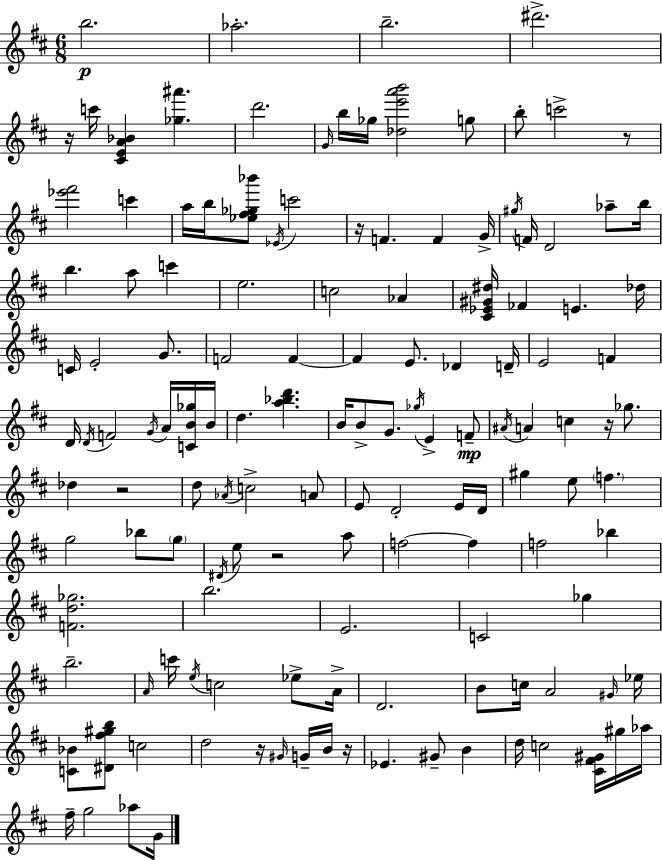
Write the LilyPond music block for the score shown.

{
  \clef treble
  \numericTimeSignature
  \time 6/8
  \key d \major
  b''2.\p | aes''2.-. | b''2.-- | dis'''2.-> | \break r16 c'''16 <cis' e' a' bes'>4 <ges'' ais'''>4. | d'''2. | \grace { g'16 } b''16 ges''16 <des'' e''' a''' b'''>2 g''8 | b''8-. c'''2-> r8 | \break <ees''' fis'''>2 c'''4 | a''16 b''16 <ees'' fis'' ges'' bes'''>8 \acciaccatura { ees'16 } c'''2 | r16 f'4. f'4 g'16-> | \acciaccatura { gis''16 } f'16 d'2 aes''8-- b''16 | \break b''4. a''8 c'''4 | e''2. | c''2 aes'4 | <cis' ees' gis' dis''>16 fes'4 e'4. des''16 | \break c'16 e'2-. g'8. | f'2 f'4~ | f'4 e'8. des'4 d'16-- | e'2 f'4 | \break d'16 \acciaccatura { d'16 } f'2 \acciaccatura { g'16 } a'16 <c' b' ges''>16 b'16 | d''4. <a'' bes'' d'''>4. | b'16 b'8-> g'8. \acciaccatura { ges''16 } e'4-> f'8--\mp | \acciaccatura { ais'16 } a'4 c''4 r16 ges''8. | \break des''4 r2 | d''8 \acciaccatura { aes'16 } c''2-> a'8 | e'8 d'2-. e'16 d'16 | gis''4 e''8 \parenthesize f''4. | \break g''2 bes''8 \parenthesize g''8 | \acciaccatura { dis'16 } e''8 r2 a''8 | f''2~ f''4 | f''2 bes''4 | \break <f' d'' ges''>2. | b''2. | e'2. | c'2 ges''4 | \break b''2.-- | \grace { a'16 } c'''16 \acciaccatura { e''16 } c''2 ees''8-> a'16-> | d'2. | b'8 c''16 a'2 \grace { gis'16 } ees''16 | \break <c' bes'>8 <dis' fis'' gis'' b''>8 c''2 | d''2 r16 \grace { gis'16 } g'16-- b'16 r16 | ees'4. gis'8-- b'4 | d''16 c''2 <cis' fis' gis'>16 gis''16 aes''16 | \break fis''16-- g''2 aes''8 g'16 | \bar "|."
}